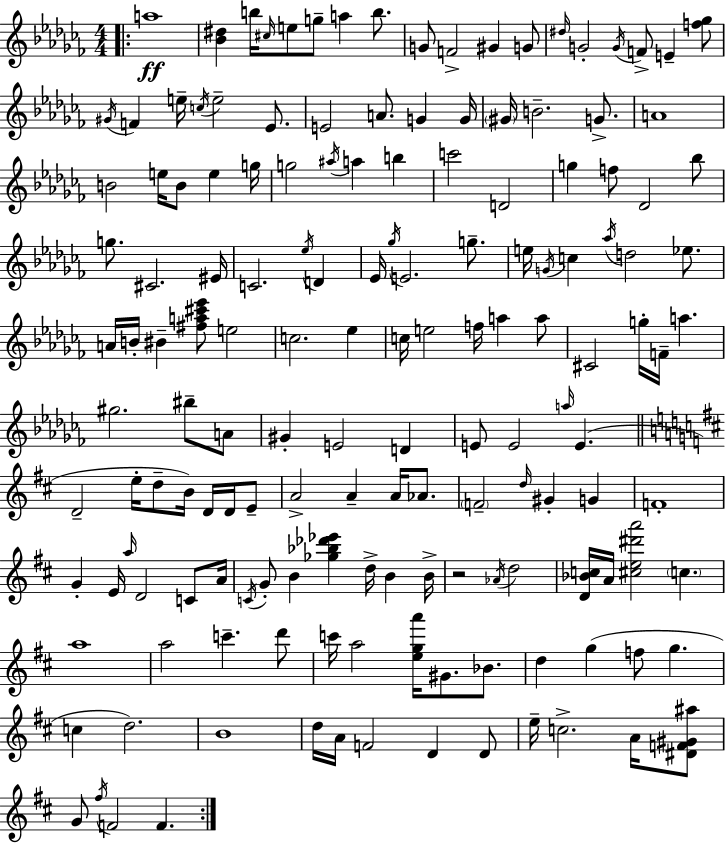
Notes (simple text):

A5/w [Bb4,D#5]/q B5/s {C#5/s} E5/e G5/e A5/q B5/e. G4/e F4/h G#4/q G4/e {D#5/s} G4/h {G4/s} F4/e E4/q [F5,Gb5]/e {G#4/s} F4/q E5/s {C5/s} E5/h Eb4/e. E4/h A4/e. G4/q G4/s G#4/s B4/h. G4/e. A4/w B4/h E5/s B4/e E5/q G5/s G5/h {A#5/s} A5/q B5/q C6/h D4/h G5/q F5/e Db4/h Bb5/e G5/e. C#4/h. E#4/s C4/h. {Eb5/s} D4/q Eb4/s {Gb5/s} E4/h. G5/e. E5/s {G4/s} C5/q {Ab5/s} D5/h Eb5/e. A4/s B4/s B#4/q [F#5,A5,C#6,Eb6]/e E5/h C5/h. Eb5/q C5/s E5/h F5/s A5/q A5/e C#4/h G5/s F4/s A5/q. G#5/h. B#5/e A4/e G#4/q E4/h D4/q E4/e E4/h {A5/s} E4/q. D4/h E5/s D5/e B4/s D4/s D4/s E4/e A4/h A4/q A4/s Ab4/e. F4/h {D5/s} G#4/q G4/q F4/w G4/q E4/s {A5/s} D4/h C4/e A4/s {C4/s} G4/e B4/q [Gb5,Bb5,Db6,Eb6]/q D5/s B4/q B4/s R/h {Ab4/s} D5/h [D4,Bb4,C5]/s A4/s [C#5,E5,D#6,A6]/h C5/q. A5/w A5/h C6/q. D6/e C6/s A5/h [E5,G5,A6]/s G#4/e. Bb4/e. D5/q G5/q F5/e G5/q. C5/q D5/h. B4/w D5/s A4/s F4/h D4/q D4/e E5/s C5/h. A4/s [D#4,F4,G#4,A#5]/e G4/e {F#5/s} F4/h F4/q.